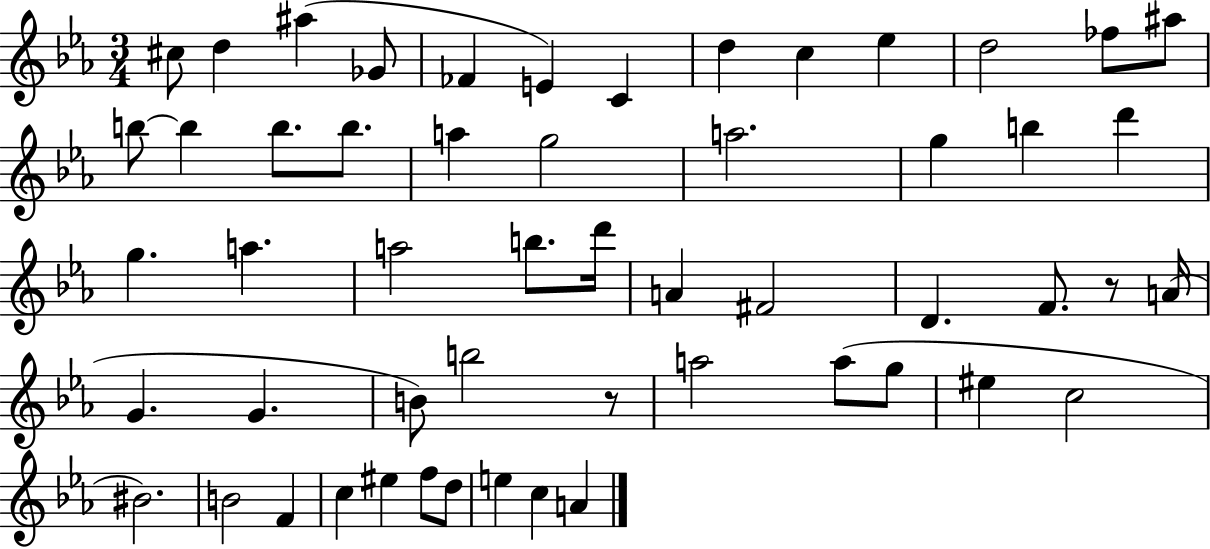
{
  \clef treble
  \numericTimeSignature
  \time 3/4
  \key ees \major
  cis''8 d''4 ais''4( ges'8 | fes'4 e'4) c'4 | d''4 c''4 ees''4 | d''2 fes''8 ais''8 | \break b''8~ b''4 b''8. b''8. | a''4 g''2 | a''2. | g''4 b''4 d'''4 | \break g''4. a''4. | a''2 b''8. d'''16 | a'4 fis'2 | d'4. f'8. r8 a'16( | \break g'4. g'4. | b'8) b''2 r8 | a''2 a''8( g''8 | eis''4 c''2 | \break bis'2.) | b'2 f'4 | c''4 eis''4 f''8 d''8 | e''4 c''4 a'4 | \break \bar "|."
}